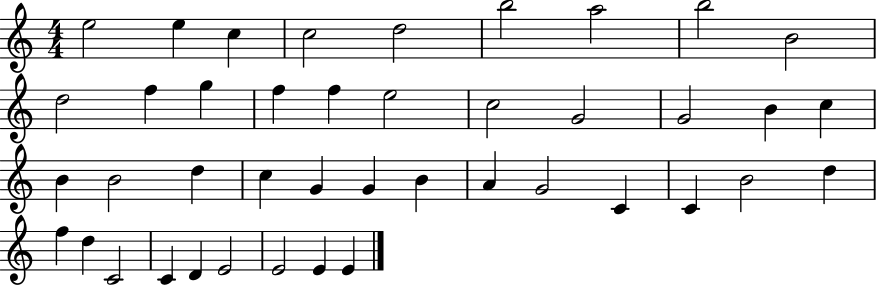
X:1
T:
M:4/4
L:1/8
K:C
e4 e2 c2 | c4 d4 | b4 a4 | b4 B4 |
d4 f2 g2 | f2 f2 e4 | c4 G4 | G4 B2 c2 |
B2 B4 d2 | c2 G2 G2 B2 | A2 G4 C2 | C2 B4 d2 |
f2 d2 C4 | C2 D2 E4 | E4 E2 E2 |]